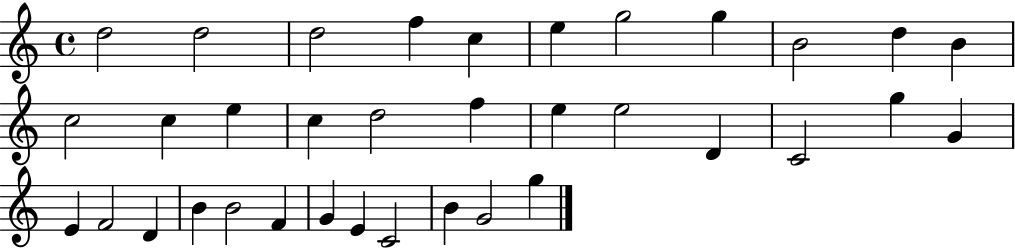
{
  \clef treble
  \time 4/4
  \defaultTimeSignature
  \key c \major
  d''2 d''2 | d''2 f''4 c''4 | e''4 g''2 g''4 | b'2 d''4 b'4 | \break c''2 c''4 e''4 | c''4 d''2 f''4 | e''4 e''2 d'4 | c'2 g''4 g'4 | \break e'4 f'2 d'4 | b'4 b'2 f'4 | g'4 e'4 c'2 | b'4 g'2 g''4 | \break \bar "|."
}